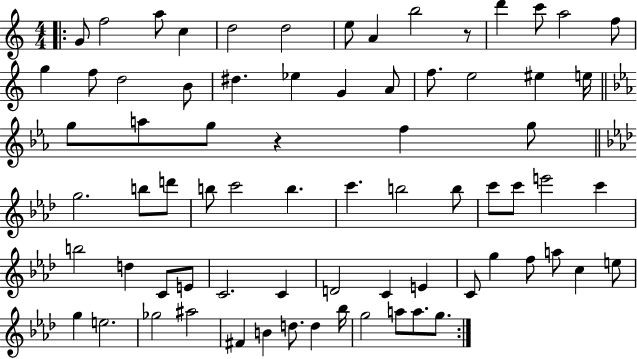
{
  \clef treble
  \numericTimeSignature
  \time 4/4
  \key c \major
  \repeat volta 2 { \bar ".|:" g'8 f''2 a''8 c''4 | d''2 d''2 | e''8 a'4 b''2 r8 | d'''4 c'''8 a''2 f''8 | \break g''4 f''8 d''2 b'8 | dis''4. ees''4 g'4 a'8 | f''8. e''2 eis''4 e''16 | \bar "||" \break \key c \minor g''8 a''8 g''8 r4 f''4 g''8 | \bar "||" \break \key f \minor g''2. b''8 d'''8 | b''8 c'''2 b''4. | c'''4. b''2 b''8 | c'''8 c'''8 e'''2 c'''4 | \break b''2 d''4 c'8 e'8 | c'2. c'4 | d'2 c'4 e'4 | c'8 g''4 f''8 a''8 c''4 e''8 | \break g''4 e''2. | ges''2 ais''2 | fis'4 b'4 d''8. d''4 bes''16 | g''2 a''8 a''8. g''8. | \break }
}